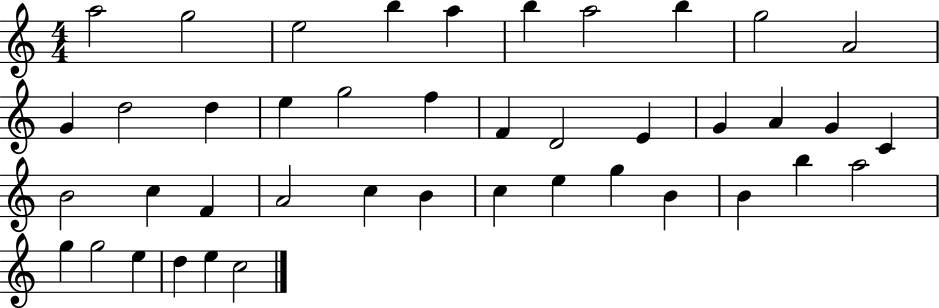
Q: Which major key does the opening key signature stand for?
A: C major